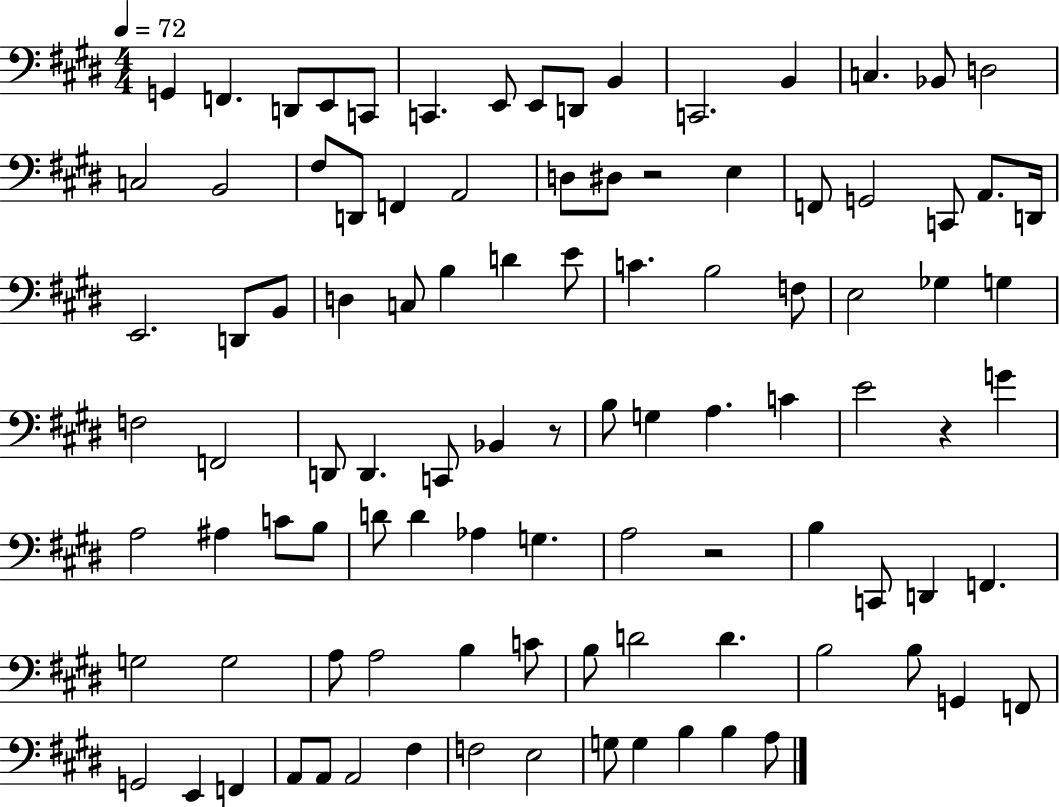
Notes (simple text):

G2/q F2/q. D2/e E2/e C2/e C2/q. E2/e E2/e D2/e B2/q C2/h. B2/q C3/q. Bb2/e D3/h C3/h B2/h F#3/e D2/e F2/q A2/h D3/e D#3/e R/h E3/q F2/e G2/h C2/e A2/e. D2/s E2/h. D2/e B2/e D3/q C3/e B3/q D4/q E4/e C4/q. B3/h F3/e E3/h Gb3/q G3/q F3/h F2/h D2/e D2/q. C2/e Bb2/q R/e B3/e G3/q A3/q. C4/q E4/h R/q G4/q A3/h A#3/q C4/e B3/e D4/e D4/q Ab3/q G3/q. A3/h R/h B3/q C2/e D2/q F2/q. G3/h G3/h A3/e A3/h B3/q C4/e B3/e D4/h D4/q. B3/h B3/e G2/q F2/e G2/h E2/q F2/q A2/e A2/e A2/h F#3/q F3/h E3/h G3/e G3/q B3/q B3/q A3/e